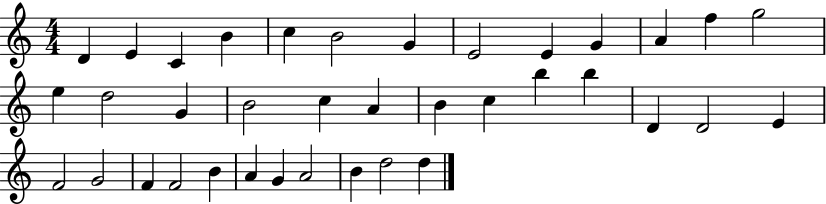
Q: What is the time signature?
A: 4/4